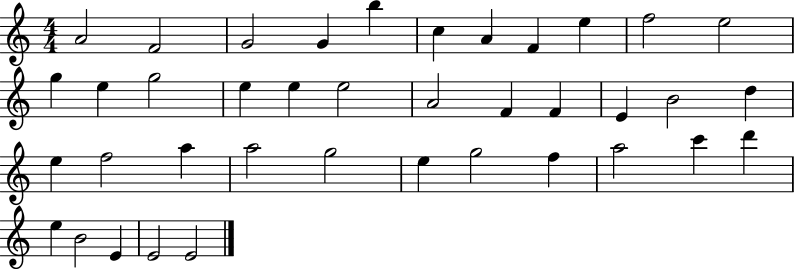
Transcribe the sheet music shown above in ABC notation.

X:1
T:
M:4/4
L:1/8
K:C
A4 F4 | G4 G2 b2 | c2 A2 F2 e2 | f4 e4 |
g2 e2 g4 | e2 e2 e4 | A4 F2 F2 | E2 B4 d2 |
e2 f4 a2 | a4 g4 | e2 g4 f2 | a4 c'2 d'2 |
e2 B4 E2 | E4 E4 |]